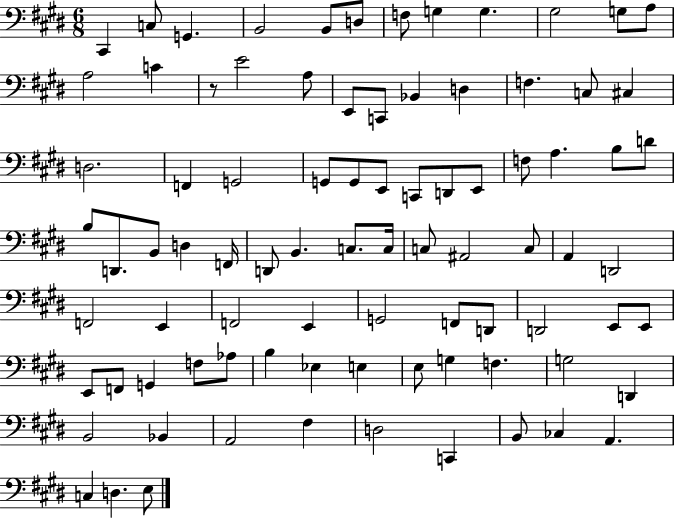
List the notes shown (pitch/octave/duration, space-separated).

C#2/q C3/e G2/q. B2/h B2/e D3/e F3/e G3/q G3/q. G#3/h G3/e A3/e A3/h C4/q R/e E4/h A3/e E2/e C2/e Bb2/q D3/q F3/q. C3/e C#3/q D3/h. F2/q G2/h G2/e G2/e E2/e C2/e D2/e E2/e F3/e A3/q. B3/e D4/e B3/e D2/e. B2/e D3/q F2/s D2/e B2/q. C3/e. C3/s C3/e A#2/h C3/e A2/q D2/h F2/h E2/q F2/h E2/q G2/h F2/e D2/e D2/h E2/e E2/e E2/e F2/e G2/q F3/e Ab3/e B3/q Eb3/q E3/q E3/e G3/q F3/q. G3/h D2/q B2/h Bb2/q A2/h F#3/q D3/h C2/q B2/e Cb3/q A2/q. C3/q D3/q. E3/e